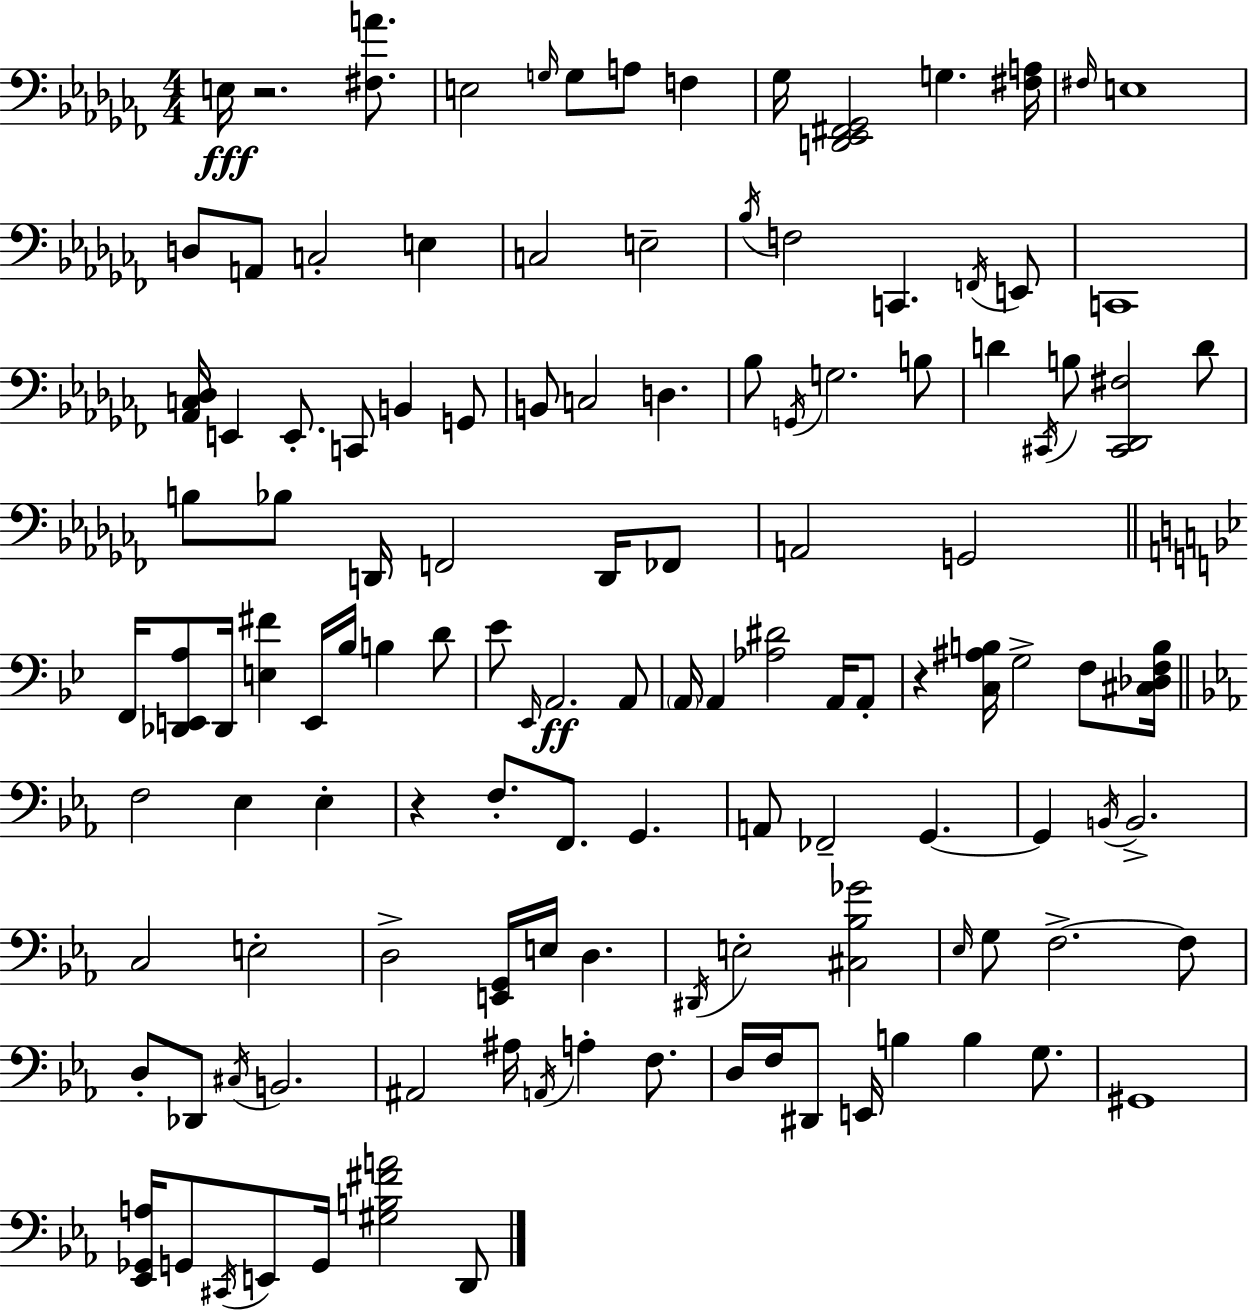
E3/s R/h. [F#3,A4]/e. E3/h {G3/s} G3/e A3/e F3/q Gb3/s [D2,Eb2,F#2,Gb2]/h G3/q. [F#3,A3]/s {F#3/s} E3/w D3/e A2/e C3/h E3/q C3/h E3/h {Bb3/s} F3/h C2/q. {F2/s} E2/e C2/w [Ab2,C3,Db3]/s E2/q E2/e. C2/e B2/q G2/e B2/e C3/h D3/q. Bb3/e {G2/s} G3/h. B3/e D4/q {C#2/s} B3/e [C#2,Db2,F#3]/h D4/e B3/e Bb3/e D2/s F2/h D2/s Fb2/e A2/h G2/h F2/s [Db2,E2,A3]/e Db2/s [E3,F#4]/q E2/s Bb3/s B3/q D4/e Eb4/e {Eb2/s} A2/h. A2/e A2/s A2/q [Ab3,D#4]/h A2/s A2/e R/q [C3,A#3,B3]/s G3/h F3/e [C#3,Db3,F3,B3]/s F3/h Eb3/q Eb3/q R/q F3/e. F2/e. G2/q. A2/e Fb2/h G2/q. G2/q {B2/s} B2/h. C3/h E3/h D3/h [E2,G2]/s E3/s D3/q. {D#2/s} E3/h [C#3,Bb3,Gb4]/h {Eb3/s} G3/e F3/h. F3/e D3/e Db2/e {C#3/s} B2/h. A#2/h A#3/s {A2/s} A3/q F3/e. D3/s F3/s D#2/e E2/s B3/q B3/q G3/e. G#2/w [Eb2,Gb2,A3]/s G2/e {C#2/s} E2/e G2/s [G#3,B3,F#4,A4]/h D2/e